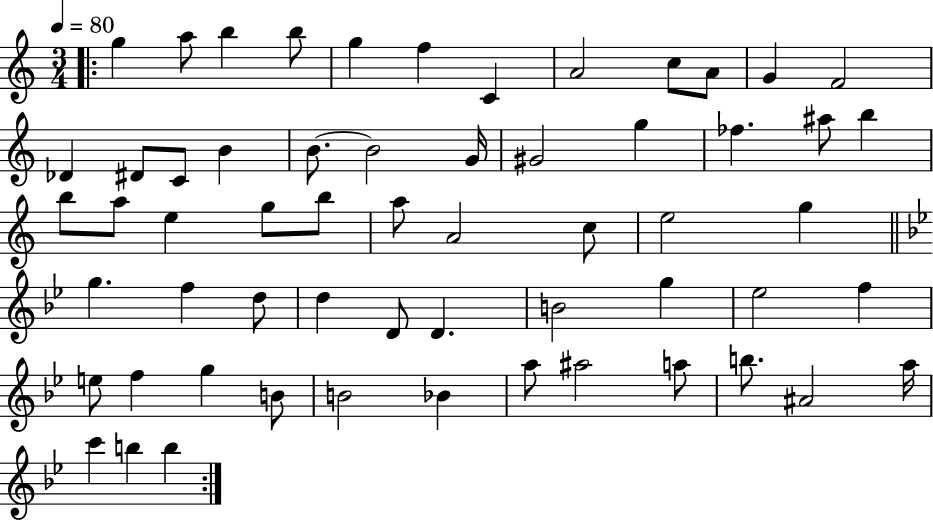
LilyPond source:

{
  \clef treble
  \numericTimeSignature
  \time 3/4
  \key c \major
  \tempo 4 = 80
  \repeat volta 2 { \bar ".|:" g''4 a''8 b''4 b''8 | g''4 f''4 c'4 | a'2 c''8 a'8 | g'4 f'2 | \break des'4 dis'8 c'8 b'4 | b'8.~ b'2 g'16 | gis'2 g''4 | fes''4. ais''8 b''4 | \break b''8 a''8 e''4 g''8 b''8 | a''8 a'2 c''8 | e''2 g''4 | \bar "||" \break \key bes \major g''4. f''4 d''8 | d''4 d'8 d'4. | b'2 g''4 | ees''2 f''4 | \break e''8 f''4 g''4 b'8 | b'2 bes'4 | a''8 ais''2 a''8 | b''8. ais'2 a''16 | \break c'''4 b''4 b''4 | }
}